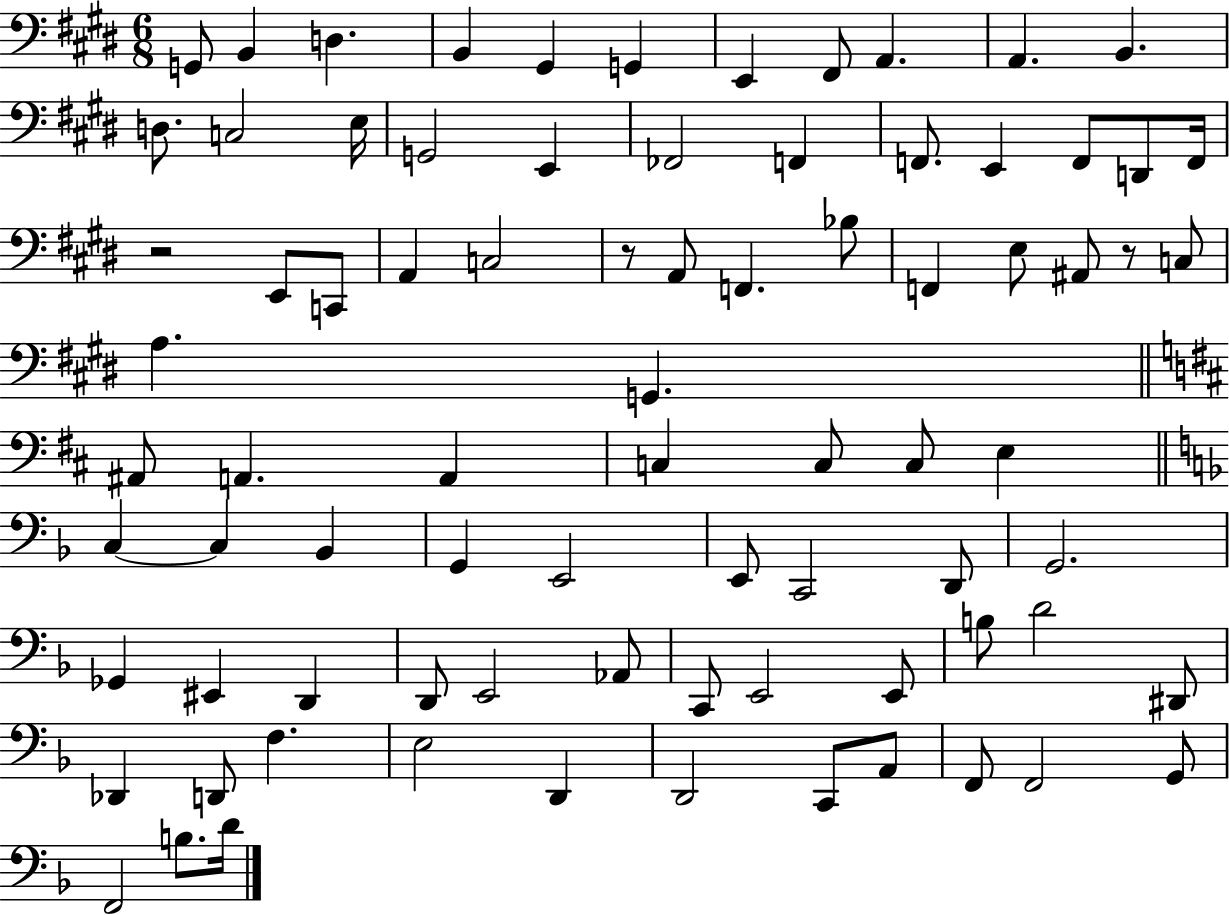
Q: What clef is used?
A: bass